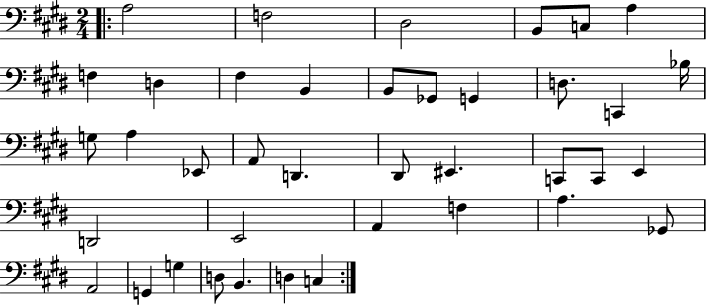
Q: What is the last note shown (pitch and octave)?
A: C3